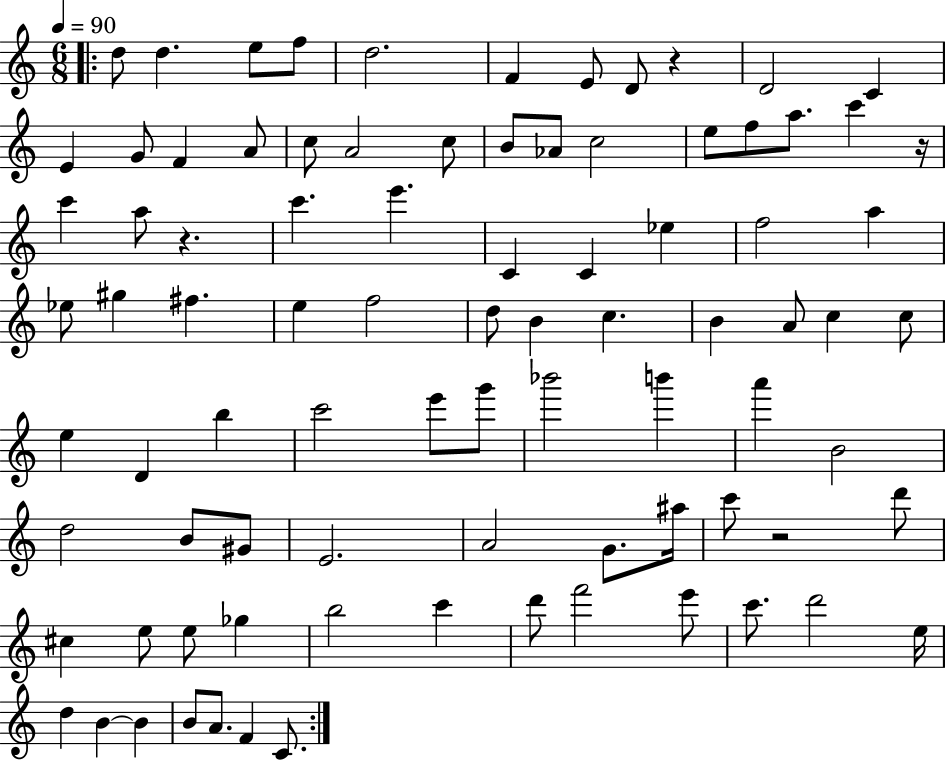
X:1
T:
M:6/8
L:1/8
Q:1/4=90
K:C
|: d d3 e f | d6 | F2 E D z2 | D4 C2 |
E2 G F2 A | c A4 c | B _A c4 | e f a3/2 c'2 z/2 |
c'2 a z3 | c'3 e'3 | C2 C2 _e2 | f4 a2 |
_e ^g2 ^f3 | e2 f4 | d B2 c3 | B2 A c2 c |
e2 D2 b2 | c'4 e' g' | _b'4 =b'2 | a'2 B4 |
d4 B ^G | E6 | A4 G3/2 ^a/2 | c' z4 d' |
^c2 e e _g2 | b4 c'2 | d' f'4 e' | c'3/2 d'4 e/2 |
d2 B2- B2 | B A3/2 F2 C3/2 :|